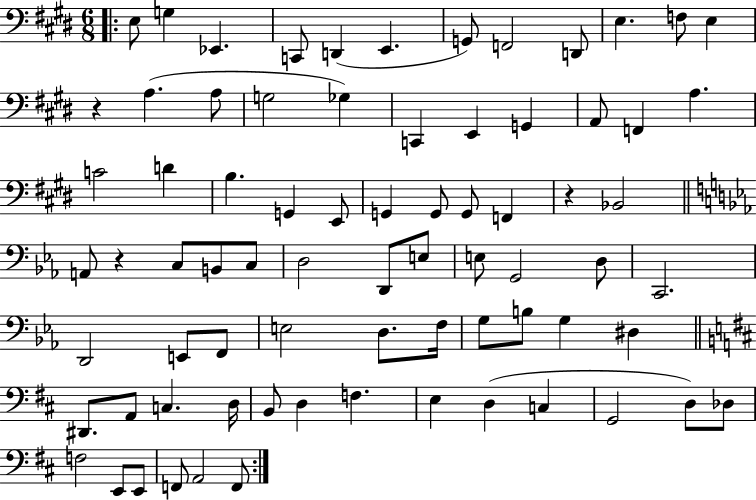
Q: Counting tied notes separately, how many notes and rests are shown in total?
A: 75